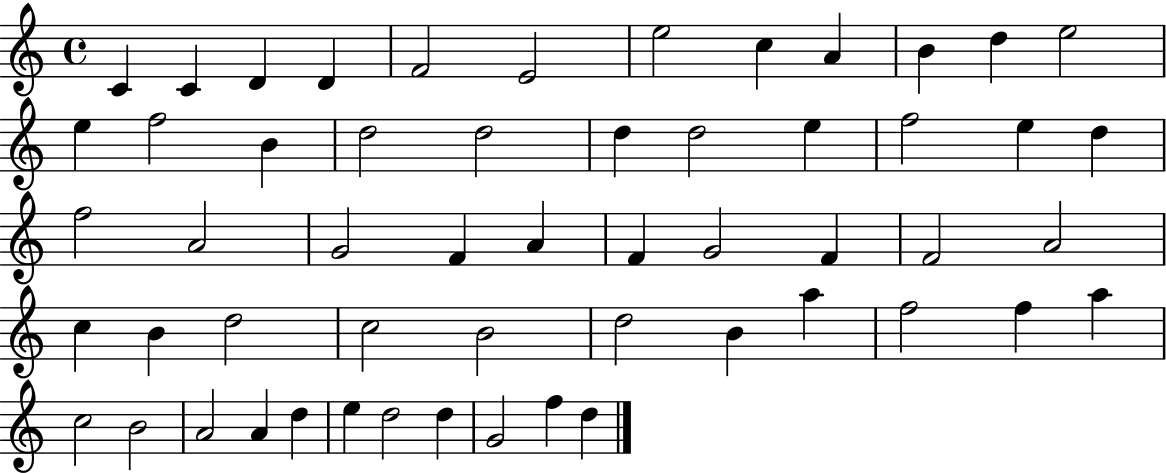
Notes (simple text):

C4/q C4/q D4/q D4/q F4/h E4/h E5/h C5/q A4/q B4/q D5/q E5/h E5/q F5/h B4/q D5/h D5/h D5/q D5/h E5/q F5/h E5/q D5/q F5/h A4/h G4/h F4/q A4/q F4/q G4/h F4/q F4/h A4/h C5/q B4/q D5/h C5/h B4/h D5/h B4/q A5/q F5/h F5/q A5/q C5/h B4/h A4/h A4/q D5/q E5/q D5/h D5/q G4/h F5/q D5/q